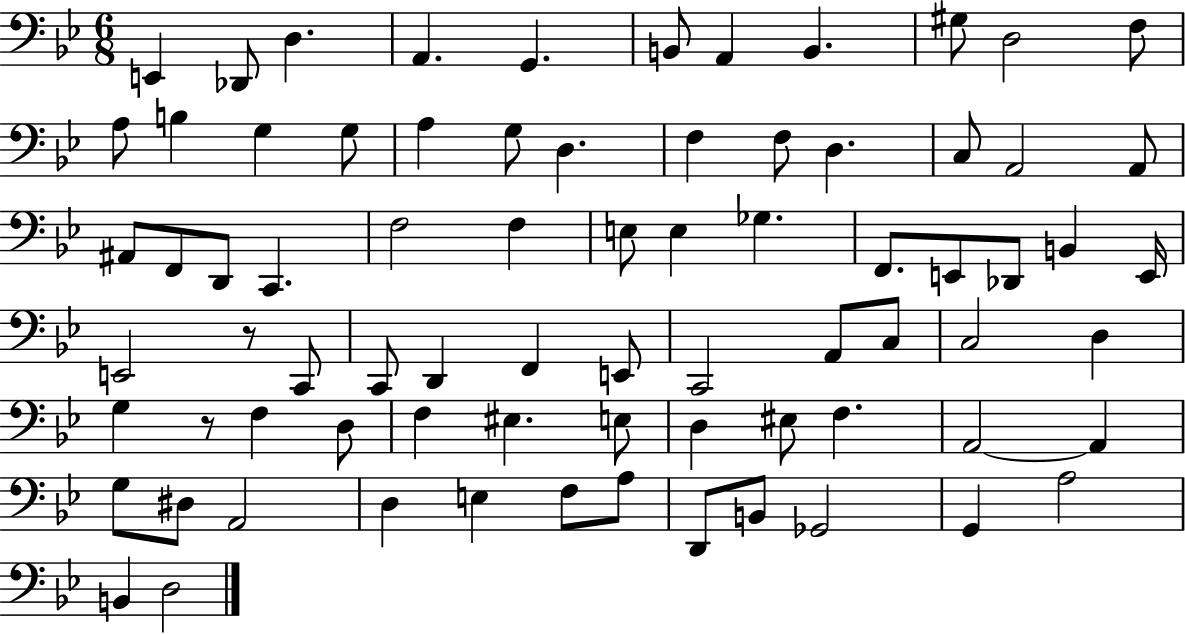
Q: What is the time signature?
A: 6/8